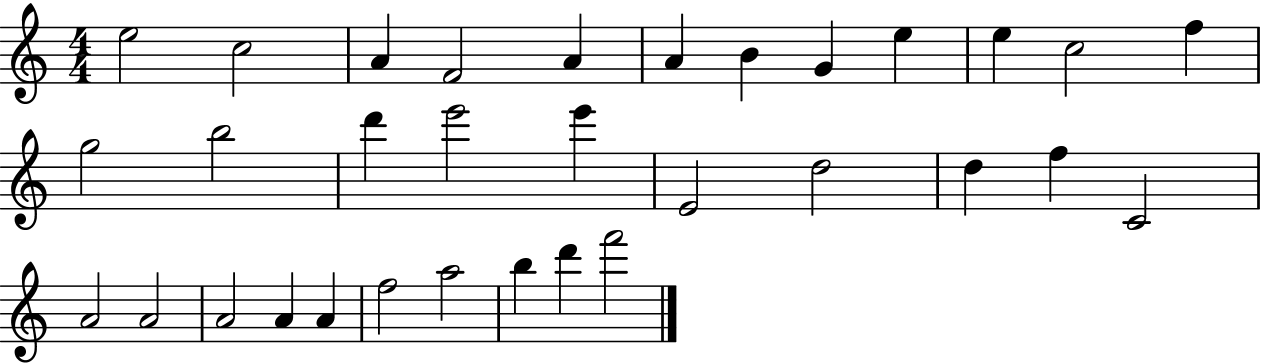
E5/h C5/h A4/q F4/h A4/q A4/q B4/q G4/q E5/q E5/q C5/h F5/q G5/h B5/h D6/q E6/h E6/q E4/h D5/h D5/q F5/q C4/h A4/h A4/h A4/h A4/q A4/q F5/h A5/h B5/q D6/q F6/h